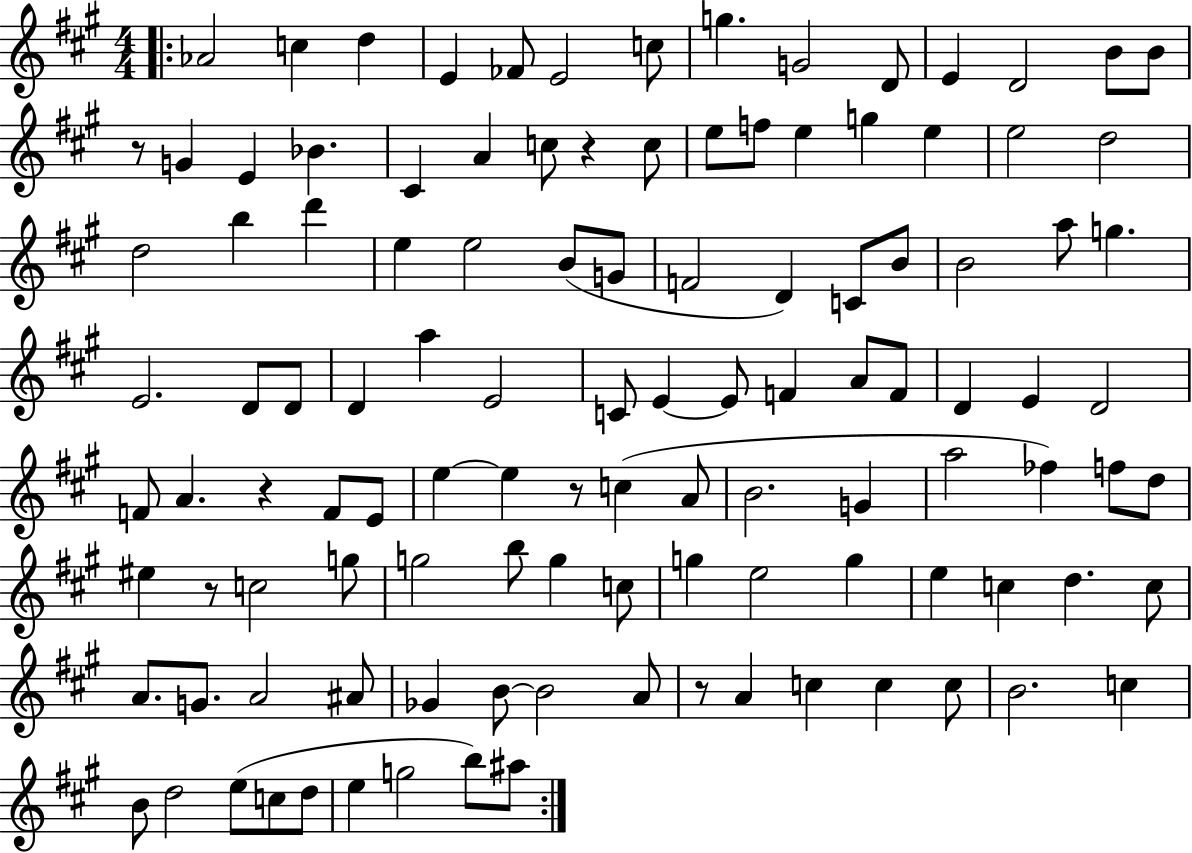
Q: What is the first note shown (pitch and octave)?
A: Ab4